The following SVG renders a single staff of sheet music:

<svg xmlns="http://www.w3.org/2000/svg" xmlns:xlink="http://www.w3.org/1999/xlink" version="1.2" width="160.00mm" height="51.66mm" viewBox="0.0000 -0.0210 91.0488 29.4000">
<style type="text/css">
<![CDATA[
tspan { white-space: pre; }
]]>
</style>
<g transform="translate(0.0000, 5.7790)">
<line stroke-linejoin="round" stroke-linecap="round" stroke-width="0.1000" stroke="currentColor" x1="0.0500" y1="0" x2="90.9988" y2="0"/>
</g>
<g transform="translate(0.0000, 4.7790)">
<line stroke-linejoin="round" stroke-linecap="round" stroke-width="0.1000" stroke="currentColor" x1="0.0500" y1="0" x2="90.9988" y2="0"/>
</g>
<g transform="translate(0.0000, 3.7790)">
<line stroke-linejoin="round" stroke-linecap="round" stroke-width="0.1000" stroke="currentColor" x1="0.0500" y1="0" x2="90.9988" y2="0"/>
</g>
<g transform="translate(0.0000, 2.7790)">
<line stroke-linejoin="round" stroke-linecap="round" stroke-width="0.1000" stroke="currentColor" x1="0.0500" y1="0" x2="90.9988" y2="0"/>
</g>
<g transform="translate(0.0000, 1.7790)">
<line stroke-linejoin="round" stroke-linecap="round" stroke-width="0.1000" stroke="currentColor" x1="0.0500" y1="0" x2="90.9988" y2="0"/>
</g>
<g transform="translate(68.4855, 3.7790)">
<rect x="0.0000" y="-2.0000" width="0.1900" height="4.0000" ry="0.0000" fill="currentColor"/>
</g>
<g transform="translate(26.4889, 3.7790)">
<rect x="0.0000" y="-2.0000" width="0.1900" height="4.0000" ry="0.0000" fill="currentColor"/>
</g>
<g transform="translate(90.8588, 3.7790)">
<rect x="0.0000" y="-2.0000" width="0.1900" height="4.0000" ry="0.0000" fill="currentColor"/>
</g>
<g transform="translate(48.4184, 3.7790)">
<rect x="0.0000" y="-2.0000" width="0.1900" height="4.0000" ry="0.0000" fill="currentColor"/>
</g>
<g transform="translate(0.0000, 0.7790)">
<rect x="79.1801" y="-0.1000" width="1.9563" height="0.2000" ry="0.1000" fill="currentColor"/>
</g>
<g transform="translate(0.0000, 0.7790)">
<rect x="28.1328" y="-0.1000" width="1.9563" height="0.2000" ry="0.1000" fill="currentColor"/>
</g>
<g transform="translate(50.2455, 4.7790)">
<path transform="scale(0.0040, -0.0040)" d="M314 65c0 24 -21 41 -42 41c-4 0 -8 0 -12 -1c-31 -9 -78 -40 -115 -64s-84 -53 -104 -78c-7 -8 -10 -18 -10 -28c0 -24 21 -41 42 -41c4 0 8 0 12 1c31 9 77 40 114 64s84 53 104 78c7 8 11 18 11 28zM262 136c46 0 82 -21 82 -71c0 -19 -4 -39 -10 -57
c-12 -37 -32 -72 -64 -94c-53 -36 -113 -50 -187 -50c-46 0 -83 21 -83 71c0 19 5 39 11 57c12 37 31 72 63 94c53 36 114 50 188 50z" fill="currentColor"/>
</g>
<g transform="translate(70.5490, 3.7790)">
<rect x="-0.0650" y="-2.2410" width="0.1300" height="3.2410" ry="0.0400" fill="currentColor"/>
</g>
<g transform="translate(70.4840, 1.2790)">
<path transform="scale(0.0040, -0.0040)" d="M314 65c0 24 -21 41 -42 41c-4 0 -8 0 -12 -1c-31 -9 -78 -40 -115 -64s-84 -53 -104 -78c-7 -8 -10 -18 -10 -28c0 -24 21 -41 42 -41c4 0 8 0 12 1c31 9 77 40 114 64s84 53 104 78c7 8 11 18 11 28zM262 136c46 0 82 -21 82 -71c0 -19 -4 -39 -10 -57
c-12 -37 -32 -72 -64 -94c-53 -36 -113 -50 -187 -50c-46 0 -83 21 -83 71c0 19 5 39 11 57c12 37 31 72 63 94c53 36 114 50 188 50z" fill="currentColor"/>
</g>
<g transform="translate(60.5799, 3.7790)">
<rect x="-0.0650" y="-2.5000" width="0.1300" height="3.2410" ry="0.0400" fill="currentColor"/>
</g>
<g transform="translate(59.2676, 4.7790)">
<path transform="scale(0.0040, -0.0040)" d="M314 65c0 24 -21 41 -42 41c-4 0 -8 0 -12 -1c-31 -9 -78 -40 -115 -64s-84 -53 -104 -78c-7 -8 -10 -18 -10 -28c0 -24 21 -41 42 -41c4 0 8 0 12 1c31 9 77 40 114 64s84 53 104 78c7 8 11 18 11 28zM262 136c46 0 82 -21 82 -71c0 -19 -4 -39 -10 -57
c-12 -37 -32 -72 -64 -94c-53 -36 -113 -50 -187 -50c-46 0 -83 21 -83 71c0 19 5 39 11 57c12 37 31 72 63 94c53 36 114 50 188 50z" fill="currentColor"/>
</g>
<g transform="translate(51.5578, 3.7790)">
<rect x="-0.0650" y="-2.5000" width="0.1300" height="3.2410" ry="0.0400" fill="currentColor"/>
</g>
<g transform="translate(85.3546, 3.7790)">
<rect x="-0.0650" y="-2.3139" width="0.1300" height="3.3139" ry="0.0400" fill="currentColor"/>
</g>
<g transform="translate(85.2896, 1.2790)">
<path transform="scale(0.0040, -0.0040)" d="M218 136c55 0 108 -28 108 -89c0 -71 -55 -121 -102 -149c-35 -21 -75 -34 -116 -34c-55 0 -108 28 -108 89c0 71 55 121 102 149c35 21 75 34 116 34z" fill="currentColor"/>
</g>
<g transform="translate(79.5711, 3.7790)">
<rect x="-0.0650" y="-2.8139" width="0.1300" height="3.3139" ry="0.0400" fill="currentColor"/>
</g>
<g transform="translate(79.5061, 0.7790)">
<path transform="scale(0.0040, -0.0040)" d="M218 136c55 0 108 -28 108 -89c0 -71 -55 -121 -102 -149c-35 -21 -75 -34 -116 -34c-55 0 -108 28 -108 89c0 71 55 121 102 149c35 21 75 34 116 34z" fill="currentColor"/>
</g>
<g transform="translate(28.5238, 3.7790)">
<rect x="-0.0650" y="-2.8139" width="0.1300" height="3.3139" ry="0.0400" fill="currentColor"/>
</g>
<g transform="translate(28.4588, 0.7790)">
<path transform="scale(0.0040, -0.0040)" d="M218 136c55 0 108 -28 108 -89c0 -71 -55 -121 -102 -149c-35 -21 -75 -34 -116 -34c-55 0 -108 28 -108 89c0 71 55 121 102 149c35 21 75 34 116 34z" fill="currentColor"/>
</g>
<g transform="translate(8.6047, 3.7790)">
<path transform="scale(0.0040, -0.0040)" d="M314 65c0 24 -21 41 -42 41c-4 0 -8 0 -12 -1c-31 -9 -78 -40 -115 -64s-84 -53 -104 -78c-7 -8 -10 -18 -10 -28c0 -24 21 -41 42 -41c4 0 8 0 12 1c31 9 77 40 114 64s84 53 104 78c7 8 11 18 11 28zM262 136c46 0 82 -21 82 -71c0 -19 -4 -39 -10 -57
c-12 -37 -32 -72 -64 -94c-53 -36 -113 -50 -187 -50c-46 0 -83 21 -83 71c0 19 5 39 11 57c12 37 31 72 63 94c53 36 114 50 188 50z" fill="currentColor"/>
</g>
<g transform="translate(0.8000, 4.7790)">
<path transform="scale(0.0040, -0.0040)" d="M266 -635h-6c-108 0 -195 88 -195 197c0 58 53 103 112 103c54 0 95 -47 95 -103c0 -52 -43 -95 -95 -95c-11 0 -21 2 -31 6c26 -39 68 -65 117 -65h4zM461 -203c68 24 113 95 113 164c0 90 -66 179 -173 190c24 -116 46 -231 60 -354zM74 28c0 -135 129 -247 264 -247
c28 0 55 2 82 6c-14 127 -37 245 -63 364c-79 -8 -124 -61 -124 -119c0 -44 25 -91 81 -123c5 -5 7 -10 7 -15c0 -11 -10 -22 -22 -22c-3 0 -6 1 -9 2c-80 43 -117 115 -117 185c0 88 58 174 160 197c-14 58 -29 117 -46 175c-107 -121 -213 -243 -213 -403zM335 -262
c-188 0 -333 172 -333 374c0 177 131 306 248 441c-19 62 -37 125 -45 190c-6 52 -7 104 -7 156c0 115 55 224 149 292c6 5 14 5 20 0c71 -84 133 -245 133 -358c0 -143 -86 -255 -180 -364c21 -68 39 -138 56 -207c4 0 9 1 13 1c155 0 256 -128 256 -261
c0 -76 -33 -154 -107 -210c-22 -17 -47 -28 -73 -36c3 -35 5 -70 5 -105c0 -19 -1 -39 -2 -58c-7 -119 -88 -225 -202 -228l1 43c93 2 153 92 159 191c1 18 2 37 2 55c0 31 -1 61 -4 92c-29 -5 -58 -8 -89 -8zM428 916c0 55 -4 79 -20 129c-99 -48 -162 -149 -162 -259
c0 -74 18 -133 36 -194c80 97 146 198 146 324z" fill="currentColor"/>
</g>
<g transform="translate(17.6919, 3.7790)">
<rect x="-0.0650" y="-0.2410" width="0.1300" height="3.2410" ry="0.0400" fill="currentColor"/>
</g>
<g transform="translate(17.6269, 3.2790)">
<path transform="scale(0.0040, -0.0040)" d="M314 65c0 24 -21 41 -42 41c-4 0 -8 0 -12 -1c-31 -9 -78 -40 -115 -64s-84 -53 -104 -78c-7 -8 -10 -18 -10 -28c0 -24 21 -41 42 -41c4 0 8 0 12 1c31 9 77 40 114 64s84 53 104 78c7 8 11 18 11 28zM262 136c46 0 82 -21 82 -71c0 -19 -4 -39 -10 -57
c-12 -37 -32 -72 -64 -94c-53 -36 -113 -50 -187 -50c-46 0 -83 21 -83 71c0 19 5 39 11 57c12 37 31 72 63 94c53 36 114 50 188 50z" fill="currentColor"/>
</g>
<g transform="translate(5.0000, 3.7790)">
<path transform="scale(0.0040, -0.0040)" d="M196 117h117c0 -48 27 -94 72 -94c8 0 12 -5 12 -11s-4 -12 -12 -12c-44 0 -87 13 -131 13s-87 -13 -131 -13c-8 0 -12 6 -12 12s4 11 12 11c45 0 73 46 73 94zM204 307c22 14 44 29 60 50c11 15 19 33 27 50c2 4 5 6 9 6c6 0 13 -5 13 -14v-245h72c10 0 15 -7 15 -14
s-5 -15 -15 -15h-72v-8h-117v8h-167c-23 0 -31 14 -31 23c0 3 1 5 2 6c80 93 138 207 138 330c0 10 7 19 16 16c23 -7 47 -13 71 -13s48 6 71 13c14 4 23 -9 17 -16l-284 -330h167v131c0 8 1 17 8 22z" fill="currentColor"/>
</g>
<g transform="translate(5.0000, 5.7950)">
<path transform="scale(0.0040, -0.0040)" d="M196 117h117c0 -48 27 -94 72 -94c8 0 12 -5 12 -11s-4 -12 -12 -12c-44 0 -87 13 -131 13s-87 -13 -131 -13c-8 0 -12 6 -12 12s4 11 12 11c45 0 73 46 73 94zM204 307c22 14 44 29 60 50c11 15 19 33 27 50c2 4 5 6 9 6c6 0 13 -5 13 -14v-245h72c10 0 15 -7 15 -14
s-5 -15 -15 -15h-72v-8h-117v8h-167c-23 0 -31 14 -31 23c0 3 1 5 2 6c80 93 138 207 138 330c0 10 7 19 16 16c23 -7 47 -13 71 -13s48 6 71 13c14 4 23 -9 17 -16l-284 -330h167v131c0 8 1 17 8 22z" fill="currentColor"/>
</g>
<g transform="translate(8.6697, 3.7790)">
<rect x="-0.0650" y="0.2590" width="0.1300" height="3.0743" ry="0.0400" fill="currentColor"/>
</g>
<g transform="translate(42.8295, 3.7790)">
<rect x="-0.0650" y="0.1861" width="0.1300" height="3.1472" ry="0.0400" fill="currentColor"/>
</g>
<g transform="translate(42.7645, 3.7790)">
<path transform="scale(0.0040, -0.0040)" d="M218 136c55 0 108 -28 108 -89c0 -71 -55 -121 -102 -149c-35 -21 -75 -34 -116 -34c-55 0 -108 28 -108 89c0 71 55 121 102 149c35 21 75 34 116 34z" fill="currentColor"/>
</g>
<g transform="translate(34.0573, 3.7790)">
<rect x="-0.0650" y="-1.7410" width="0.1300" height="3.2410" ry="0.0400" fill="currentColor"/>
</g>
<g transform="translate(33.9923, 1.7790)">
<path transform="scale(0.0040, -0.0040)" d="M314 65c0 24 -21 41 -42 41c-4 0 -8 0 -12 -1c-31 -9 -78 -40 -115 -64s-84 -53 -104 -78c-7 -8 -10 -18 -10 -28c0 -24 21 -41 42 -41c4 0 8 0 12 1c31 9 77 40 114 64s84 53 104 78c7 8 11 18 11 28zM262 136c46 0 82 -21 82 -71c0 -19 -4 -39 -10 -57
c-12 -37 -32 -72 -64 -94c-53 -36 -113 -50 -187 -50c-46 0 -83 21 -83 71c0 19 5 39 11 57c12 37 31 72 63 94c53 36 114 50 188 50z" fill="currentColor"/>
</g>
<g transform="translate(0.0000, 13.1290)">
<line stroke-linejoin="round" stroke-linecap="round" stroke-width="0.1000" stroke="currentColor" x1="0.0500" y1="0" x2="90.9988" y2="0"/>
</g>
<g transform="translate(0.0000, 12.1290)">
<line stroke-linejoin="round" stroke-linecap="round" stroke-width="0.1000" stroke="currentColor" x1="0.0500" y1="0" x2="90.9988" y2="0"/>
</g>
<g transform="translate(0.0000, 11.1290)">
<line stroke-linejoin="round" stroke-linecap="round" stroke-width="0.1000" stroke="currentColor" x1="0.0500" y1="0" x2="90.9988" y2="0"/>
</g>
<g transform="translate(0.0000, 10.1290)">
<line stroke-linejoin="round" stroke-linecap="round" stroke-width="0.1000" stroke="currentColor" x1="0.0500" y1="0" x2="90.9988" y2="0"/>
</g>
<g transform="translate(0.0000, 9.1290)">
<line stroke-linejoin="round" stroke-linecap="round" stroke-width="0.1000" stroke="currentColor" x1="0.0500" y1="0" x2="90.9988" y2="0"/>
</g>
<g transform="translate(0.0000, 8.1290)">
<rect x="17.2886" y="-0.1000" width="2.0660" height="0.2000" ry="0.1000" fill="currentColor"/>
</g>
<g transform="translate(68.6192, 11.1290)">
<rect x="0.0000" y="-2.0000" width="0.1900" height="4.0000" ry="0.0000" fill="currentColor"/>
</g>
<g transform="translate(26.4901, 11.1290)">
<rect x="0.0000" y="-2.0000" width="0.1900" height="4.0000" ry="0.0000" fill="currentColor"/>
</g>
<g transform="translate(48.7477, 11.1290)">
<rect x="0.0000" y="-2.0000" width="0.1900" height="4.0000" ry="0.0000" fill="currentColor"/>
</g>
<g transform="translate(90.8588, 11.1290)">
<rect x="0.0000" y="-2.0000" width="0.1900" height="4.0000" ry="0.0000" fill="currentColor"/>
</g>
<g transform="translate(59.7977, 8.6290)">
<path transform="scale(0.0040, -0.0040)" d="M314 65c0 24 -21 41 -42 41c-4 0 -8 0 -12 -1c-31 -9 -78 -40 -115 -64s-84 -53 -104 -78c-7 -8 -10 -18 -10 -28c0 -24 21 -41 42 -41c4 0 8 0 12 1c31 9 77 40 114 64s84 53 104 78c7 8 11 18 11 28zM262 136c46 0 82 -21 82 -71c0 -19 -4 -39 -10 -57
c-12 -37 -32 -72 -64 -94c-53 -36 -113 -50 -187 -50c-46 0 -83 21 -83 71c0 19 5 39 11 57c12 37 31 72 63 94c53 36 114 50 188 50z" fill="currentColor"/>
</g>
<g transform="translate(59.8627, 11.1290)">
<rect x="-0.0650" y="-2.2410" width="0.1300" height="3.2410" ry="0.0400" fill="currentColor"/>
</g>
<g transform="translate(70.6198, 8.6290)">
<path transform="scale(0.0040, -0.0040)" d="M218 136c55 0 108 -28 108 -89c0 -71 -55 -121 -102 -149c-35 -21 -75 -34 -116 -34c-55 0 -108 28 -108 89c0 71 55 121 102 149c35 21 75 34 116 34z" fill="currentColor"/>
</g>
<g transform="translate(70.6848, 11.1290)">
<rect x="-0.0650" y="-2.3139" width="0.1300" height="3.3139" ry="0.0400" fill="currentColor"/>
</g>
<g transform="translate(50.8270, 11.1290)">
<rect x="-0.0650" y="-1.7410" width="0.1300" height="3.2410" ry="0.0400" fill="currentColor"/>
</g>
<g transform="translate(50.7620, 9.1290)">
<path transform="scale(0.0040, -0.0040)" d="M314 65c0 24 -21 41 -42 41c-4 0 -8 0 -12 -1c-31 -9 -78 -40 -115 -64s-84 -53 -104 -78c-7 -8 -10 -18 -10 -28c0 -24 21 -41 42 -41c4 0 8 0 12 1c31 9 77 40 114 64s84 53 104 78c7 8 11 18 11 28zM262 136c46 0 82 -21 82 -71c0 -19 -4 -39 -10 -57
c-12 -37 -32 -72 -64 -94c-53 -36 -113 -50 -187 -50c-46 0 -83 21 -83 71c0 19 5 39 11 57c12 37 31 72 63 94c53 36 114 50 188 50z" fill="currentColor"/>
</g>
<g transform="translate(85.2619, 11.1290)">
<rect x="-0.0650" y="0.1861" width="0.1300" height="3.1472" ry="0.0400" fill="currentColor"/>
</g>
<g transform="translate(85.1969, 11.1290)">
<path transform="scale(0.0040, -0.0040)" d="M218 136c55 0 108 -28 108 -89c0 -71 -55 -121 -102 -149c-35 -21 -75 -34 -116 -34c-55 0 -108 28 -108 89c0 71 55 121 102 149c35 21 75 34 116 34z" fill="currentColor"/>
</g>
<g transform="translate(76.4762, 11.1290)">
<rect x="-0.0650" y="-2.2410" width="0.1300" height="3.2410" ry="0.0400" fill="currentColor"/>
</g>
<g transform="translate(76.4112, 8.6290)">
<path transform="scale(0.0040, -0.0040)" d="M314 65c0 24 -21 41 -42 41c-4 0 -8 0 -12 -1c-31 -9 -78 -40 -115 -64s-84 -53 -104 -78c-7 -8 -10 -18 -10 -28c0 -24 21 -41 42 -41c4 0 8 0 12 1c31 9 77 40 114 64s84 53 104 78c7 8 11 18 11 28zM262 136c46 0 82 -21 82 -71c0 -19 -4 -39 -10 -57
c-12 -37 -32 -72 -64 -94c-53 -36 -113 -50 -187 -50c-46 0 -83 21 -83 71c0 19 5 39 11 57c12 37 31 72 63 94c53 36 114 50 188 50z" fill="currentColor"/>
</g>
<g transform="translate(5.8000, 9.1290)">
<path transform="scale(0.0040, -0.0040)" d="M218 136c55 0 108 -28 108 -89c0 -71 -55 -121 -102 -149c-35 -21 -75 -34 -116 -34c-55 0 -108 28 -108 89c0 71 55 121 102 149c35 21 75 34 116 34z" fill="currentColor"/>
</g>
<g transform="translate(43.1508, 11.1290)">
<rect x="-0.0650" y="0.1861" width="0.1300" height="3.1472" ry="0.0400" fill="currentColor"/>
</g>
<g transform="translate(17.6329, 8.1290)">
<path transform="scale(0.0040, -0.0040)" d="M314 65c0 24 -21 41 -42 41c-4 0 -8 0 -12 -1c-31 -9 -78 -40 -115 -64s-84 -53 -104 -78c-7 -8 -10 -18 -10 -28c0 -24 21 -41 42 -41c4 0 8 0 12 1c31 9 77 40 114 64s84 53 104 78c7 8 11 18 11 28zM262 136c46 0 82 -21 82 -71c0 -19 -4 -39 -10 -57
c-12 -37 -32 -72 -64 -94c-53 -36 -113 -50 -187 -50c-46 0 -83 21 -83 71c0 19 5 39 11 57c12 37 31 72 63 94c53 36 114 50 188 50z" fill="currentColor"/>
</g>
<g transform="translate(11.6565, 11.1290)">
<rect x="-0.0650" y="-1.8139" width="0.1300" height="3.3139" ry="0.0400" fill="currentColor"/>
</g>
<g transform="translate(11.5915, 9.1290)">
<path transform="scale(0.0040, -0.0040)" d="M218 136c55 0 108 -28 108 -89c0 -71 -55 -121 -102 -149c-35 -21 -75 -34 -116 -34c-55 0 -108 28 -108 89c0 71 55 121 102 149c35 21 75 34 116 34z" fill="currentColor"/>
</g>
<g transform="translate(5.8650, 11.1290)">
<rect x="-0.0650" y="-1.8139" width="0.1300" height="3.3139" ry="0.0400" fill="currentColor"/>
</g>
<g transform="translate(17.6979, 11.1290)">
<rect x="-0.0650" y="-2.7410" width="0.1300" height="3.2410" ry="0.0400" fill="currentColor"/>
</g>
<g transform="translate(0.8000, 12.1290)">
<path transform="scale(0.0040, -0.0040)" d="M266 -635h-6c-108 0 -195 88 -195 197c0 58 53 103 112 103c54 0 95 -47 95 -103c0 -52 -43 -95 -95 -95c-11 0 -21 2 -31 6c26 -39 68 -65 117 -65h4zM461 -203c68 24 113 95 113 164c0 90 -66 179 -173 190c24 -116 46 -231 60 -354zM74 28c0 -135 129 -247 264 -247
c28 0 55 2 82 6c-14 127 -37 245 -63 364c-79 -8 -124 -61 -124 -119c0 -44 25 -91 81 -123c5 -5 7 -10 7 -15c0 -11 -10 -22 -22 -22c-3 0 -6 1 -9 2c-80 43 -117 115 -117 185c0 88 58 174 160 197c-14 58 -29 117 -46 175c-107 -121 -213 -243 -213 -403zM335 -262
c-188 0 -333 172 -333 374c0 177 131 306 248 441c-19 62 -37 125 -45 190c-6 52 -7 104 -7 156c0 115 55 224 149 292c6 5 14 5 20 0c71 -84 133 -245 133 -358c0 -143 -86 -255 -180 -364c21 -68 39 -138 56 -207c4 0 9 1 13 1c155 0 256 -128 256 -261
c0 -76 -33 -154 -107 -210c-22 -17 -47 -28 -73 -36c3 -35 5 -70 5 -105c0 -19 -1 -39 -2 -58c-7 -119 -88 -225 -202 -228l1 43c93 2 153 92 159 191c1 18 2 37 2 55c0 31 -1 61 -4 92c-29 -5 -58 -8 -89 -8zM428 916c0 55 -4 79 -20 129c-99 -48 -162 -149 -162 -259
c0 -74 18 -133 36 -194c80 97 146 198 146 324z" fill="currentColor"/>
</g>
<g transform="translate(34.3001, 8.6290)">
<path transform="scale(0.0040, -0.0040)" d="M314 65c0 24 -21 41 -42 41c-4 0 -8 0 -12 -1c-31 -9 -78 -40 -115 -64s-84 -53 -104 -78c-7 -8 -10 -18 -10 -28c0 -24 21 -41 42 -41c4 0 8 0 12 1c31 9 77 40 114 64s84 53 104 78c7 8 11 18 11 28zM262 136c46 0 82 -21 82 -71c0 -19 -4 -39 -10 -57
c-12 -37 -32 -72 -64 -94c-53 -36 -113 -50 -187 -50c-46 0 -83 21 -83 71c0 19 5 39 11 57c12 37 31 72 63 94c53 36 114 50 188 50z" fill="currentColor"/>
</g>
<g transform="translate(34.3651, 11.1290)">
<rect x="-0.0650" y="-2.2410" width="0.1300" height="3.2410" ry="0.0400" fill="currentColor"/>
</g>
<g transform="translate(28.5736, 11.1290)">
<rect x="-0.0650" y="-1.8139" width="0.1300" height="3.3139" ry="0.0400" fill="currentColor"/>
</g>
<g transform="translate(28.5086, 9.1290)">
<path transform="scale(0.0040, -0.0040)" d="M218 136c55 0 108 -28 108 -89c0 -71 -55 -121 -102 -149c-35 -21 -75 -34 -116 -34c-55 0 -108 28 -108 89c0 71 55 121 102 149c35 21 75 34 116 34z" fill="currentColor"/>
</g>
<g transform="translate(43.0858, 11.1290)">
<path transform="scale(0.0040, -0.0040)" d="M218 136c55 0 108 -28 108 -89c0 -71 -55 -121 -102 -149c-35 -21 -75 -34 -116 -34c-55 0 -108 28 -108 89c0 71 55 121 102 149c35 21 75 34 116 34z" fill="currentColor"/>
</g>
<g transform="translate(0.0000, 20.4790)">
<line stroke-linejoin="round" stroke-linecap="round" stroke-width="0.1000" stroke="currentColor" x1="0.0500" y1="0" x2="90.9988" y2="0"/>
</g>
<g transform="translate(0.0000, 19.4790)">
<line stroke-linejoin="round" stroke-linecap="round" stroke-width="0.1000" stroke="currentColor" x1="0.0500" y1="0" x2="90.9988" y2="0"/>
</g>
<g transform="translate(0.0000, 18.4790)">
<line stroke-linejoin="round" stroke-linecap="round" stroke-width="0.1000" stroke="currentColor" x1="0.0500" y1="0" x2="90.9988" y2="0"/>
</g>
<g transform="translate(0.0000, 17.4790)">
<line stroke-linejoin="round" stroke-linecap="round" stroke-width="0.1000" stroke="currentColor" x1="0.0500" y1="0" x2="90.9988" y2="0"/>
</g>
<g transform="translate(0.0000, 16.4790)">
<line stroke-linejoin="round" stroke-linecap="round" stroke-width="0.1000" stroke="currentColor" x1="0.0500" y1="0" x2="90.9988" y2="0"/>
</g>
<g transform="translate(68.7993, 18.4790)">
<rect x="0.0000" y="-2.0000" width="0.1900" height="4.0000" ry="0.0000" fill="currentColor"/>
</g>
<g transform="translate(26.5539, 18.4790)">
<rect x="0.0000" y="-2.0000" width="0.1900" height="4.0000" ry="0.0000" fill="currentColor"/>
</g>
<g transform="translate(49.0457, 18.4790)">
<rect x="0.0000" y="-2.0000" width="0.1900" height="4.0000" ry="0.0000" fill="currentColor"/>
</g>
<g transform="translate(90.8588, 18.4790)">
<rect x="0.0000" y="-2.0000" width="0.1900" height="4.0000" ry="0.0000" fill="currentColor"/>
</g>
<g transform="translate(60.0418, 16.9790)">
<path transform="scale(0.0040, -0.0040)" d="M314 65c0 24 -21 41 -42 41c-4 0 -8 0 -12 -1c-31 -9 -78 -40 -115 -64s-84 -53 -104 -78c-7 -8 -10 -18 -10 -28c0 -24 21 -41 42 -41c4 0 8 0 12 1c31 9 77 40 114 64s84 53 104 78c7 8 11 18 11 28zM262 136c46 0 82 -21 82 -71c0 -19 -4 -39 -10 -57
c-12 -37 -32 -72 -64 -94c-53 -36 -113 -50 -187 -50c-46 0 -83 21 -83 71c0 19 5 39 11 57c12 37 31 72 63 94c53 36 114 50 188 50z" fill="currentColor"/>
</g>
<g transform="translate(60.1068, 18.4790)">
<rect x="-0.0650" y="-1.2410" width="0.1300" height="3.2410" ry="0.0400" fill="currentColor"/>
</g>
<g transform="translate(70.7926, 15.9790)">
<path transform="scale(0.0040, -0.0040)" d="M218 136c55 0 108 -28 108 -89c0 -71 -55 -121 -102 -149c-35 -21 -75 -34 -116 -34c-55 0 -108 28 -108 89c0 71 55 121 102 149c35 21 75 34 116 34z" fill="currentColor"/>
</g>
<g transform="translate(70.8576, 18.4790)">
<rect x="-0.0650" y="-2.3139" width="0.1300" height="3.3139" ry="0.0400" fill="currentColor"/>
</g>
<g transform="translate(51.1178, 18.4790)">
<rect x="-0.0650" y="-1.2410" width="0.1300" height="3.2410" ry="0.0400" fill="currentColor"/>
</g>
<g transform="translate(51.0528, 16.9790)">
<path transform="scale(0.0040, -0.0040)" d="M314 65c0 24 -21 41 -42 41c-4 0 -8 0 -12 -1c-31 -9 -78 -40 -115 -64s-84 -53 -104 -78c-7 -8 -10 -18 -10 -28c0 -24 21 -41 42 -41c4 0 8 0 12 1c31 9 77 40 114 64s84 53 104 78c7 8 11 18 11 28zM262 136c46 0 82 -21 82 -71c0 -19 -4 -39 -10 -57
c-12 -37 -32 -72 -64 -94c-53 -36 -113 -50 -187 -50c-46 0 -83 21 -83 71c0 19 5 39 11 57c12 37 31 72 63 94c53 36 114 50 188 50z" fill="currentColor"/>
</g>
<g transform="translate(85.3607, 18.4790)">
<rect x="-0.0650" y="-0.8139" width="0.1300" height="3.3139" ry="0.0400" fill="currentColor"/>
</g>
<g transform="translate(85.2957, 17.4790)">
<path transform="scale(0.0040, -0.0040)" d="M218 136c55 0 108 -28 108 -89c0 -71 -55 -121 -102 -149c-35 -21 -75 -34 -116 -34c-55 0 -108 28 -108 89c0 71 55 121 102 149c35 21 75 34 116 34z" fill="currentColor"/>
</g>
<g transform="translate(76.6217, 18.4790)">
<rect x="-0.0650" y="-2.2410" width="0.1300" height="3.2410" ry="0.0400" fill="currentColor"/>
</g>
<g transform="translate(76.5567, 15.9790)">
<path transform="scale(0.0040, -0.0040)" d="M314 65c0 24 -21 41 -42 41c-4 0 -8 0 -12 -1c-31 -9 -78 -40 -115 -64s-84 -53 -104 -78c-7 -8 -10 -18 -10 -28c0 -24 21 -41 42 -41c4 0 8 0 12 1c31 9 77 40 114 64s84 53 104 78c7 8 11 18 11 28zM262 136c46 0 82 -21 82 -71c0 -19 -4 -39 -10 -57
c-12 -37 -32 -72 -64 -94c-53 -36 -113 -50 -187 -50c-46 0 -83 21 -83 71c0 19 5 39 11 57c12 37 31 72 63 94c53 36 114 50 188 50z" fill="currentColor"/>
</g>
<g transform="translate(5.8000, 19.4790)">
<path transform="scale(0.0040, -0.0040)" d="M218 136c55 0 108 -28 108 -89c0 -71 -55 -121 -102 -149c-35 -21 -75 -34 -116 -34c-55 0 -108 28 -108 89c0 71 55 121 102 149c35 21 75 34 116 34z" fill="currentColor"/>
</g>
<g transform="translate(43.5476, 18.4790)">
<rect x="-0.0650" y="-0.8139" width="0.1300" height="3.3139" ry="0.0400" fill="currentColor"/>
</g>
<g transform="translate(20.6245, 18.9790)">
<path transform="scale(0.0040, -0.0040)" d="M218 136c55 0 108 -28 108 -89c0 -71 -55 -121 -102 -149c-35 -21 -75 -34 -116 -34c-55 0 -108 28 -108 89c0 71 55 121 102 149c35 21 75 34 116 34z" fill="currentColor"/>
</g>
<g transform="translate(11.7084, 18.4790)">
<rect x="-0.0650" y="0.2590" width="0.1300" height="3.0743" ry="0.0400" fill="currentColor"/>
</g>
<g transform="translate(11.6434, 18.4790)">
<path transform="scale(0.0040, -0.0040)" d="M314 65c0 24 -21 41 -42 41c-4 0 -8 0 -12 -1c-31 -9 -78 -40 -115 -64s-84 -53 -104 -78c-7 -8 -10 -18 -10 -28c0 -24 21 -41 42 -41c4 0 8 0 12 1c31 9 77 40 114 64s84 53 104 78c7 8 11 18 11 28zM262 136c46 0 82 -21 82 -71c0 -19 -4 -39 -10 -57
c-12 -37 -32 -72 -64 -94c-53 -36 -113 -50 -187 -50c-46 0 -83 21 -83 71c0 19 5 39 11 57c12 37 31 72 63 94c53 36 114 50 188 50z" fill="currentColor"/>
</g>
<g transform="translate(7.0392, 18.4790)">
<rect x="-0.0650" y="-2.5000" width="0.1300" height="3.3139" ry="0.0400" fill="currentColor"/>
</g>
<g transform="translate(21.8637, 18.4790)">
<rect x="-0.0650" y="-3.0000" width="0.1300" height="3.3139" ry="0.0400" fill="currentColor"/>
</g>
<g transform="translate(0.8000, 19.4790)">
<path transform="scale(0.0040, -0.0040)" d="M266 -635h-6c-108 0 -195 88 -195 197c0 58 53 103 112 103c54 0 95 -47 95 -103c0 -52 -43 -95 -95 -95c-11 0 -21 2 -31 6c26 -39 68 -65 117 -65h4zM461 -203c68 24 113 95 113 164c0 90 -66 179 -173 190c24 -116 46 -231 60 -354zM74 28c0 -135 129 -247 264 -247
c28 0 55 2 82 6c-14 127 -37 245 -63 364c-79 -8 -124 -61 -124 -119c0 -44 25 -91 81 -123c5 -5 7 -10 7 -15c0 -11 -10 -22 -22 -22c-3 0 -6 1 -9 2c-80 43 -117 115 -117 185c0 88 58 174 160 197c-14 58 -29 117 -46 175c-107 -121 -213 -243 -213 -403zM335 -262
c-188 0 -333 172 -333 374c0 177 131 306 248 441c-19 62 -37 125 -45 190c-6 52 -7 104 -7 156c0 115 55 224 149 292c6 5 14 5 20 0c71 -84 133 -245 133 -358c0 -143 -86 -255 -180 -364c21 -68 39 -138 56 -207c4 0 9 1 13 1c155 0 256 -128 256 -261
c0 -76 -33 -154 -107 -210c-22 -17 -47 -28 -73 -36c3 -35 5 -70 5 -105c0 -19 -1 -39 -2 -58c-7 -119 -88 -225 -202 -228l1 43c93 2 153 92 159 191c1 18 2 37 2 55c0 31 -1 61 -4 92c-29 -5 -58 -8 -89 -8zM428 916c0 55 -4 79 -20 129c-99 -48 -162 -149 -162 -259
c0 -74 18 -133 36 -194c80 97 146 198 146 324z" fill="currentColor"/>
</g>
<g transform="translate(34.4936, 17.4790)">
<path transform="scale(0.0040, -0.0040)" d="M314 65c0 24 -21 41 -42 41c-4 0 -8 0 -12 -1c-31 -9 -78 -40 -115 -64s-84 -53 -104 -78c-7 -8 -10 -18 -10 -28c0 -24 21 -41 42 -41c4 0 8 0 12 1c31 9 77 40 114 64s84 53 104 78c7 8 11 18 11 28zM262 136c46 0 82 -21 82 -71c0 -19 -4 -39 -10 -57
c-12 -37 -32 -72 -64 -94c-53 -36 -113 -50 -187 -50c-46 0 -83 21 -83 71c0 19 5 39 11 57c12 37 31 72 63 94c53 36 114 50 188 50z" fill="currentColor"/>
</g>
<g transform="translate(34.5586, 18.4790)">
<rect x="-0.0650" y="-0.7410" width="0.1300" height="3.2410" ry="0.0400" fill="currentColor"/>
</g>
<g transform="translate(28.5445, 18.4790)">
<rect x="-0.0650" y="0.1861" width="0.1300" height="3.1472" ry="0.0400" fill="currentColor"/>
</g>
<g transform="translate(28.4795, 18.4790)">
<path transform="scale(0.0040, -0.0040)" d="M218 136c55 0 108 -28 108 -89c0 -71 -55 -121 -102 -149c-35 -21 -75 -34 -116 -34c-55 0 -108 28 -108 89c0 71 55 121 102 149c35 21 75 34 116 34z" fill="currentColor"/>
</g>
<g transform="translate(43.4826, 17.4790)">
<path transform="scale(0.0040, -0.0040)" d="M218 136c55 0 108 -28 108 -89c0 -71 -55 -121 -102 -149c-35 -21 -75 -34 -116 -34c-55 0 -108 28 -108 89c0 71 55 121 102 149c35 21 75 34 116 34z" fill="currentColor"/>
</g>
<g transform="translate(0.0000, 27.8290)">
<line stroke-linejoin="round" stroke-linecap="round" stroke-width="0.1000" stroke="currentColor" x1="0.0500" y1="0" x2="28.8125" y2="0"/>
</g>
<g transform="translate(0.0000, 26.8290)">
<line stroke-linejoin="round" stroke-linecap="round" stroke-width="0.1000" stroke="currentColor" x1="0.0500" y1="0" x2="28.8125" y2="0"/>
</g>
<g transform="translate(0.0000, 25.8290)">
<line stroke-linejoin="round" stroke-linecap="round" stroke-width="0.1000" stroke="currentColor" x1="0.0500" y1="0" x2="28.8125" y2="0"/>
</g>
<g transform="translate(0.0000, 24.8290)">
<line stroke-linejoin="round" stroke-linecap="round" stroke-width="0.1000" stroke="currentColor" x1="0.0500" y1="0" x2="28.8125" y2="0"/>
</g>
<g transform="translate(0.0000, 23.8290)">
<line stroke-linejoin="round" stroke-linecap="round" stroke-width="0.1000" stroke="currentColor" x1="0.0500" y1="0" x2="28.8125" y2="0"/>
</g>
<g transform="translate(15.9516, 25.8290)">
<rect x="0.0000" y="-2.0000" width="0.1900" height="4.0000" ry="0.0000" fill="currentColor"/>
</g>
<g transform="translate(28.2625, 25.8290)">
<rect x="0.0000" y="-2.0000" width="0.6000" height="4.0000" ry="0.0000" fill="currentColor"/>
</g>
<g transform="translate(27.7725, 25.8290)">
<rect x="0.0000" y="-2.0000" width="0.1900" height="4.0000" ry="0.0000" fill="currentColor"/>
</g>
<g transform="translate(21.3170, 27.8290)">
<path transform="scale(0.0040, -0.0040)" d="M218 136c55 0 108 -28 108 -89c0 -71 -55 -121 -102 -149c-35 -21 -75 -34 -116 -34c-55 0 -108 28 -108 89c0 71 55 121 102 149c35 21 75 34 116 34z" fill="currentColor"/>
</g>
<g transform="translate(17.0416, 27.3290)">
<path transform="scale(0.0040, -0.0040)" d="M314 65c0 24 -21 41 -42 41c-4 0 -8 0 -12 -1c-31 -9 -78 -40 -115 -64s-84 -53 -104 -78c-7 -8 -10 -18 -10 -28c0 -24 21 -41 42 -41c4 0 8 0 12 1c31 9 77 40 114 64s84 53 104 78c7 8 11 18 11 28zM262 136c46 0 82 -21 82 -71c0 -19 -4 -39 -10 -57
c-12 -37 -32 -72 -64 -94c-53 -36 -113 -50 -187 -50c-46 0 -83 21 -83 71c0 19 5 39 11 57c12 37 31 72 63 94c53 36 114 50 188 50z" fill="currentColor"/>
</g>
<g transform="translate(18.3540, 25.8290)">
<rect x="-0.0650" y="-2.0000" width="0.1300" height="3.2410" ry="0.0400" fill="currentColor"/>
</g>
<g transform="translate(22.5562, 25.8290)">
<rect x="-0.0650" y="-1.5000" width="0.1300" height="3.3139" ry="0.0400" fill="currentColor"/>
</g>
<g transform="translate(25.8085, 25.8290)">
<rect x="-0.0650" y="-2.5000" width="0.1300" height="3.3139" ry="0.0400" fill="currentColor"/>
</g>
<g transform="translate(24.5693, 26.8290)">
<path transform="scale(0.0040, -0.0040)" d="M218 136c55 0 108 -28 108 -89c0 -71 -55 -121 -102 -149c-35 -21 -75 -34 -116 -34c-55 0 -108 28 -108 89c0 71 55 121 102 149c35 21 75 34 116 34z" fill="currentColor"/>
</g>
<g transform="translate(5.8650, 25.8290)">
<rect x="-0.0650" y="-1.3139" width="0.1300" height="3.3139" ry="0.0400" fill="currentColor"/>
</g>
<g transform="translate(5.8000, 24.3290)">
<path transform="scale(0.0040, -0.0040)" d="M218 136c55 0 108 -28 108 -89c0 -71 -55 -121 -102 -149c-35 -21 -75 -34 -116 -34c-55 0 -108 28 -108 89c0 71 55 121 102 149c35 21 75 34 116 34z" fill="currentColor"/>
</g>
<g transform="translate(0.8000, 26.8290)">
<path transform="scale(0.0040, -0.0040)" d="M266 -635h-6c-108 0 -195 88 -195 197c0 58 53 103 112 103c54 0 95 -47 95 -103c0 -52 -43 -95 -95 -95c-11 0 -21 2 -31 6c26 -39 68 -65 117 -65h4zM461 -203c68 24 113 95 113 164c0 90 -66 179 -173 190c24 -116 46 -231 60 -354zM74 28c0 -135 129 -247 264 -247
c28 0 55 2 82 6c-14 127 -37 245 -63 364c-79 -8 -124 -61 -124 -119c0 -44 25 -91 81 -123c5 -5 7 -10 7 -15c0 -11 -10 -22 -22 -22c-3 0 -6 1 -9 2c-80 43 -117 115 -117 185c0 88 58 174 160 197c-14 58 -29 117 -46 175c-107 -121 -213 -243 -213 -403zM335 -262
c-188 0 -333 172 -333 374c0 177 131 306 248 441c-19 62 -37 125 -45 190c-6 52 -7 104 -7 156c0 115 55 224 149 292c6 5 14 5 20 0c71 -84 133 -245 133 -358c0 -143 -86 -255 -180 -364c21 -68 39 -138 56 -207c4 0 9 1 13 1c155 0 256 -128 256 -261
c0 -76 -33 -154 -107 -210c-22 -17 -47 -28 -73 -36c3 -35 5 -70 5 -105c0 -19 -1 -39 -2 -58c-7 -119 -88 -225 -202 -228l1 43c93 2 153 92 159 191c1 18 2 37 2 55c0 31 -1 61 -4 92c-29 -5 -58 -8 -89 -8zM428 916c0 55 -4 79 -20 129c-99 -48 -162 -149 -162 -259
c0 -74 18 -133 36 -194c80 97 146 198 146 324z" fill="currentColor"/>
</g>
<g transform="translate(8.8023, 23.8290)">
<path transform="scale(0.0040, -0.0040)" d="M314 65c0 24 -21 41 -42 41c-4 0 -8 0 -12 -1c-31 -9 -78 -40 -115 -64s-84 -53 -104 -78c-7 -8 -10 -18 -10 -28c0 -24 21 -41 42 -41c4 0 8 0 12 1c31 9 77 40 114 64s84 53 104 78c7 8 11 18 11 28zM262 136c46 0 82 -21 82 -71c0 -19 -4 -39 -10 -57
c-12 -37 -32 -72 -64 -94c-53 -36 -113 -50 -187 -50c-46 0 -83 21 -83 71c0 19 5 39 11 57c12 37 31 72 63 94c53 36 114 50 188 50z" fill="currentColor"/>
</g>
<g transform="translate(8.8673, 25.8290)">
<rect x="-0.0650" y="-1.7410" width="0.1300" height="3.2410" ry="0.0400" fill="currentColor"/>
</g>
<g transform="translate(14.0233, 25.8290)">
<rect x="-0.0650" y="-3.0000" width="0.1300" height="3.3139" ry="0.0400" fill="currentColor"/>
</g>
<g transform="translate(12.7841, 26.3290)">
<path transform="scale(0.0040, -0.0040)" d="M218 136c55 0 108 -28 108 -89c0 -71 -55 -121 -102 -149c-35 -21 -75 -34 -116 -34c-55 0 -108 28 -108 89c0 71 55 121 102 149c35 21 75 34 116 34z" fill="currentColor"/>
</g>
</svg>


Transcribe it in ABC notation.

X:1
T:
M:4/4
L:1/8
K:C
B4 c4 | a2 f4 B2 | G4 G4 | g4 a2 g2 |
f2 f2 a4 | f2 g4 B2 | f4 g4 | g2 g4 B2 |
G2 B4 A2 | B2 d4 d2 | e4 e4 | g2 g4 d2 |
e2 f4 A2 | F4 E2 G2 |]